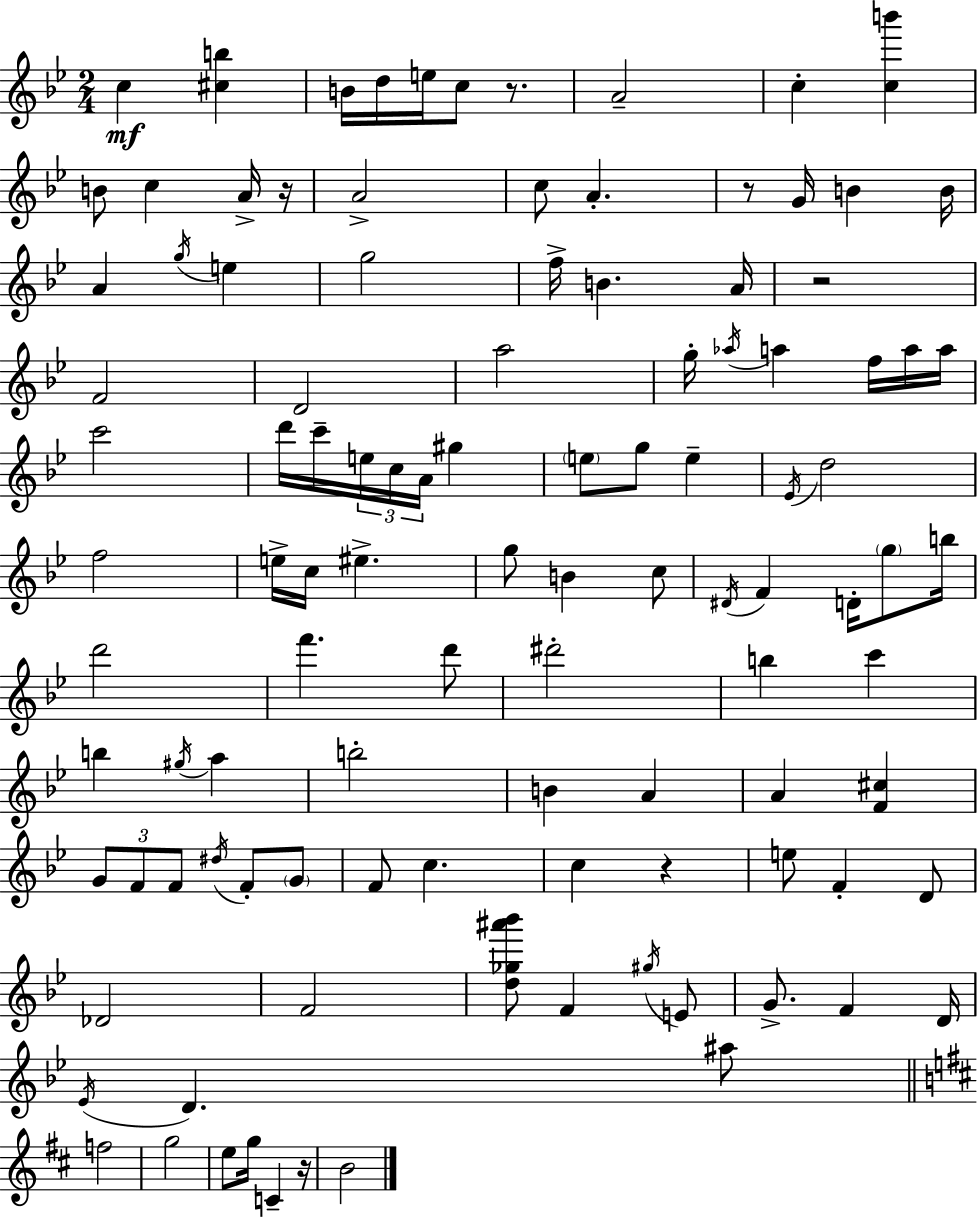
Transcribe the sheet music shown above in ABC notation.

X:1
T:
M:2/4
L:1/8
K:Bb
!mf!c2 [^c=b]2 | =B/2 d/2 =e/2 c z3/2 | !tenuto!A4 | .c2 [c=b']2 |
=B c2 !accent!A/2 z/2 | !accent!A4 | c .A3 | z G/2 =B2 =B/2 |
A2 {/g/2} =e2 | g4 | !accent!f/2 =B3 A/2 | z4 |
F4 | D4 | a4 | .g/2 {/_a/2} =a2 f/2 =a/2 =a/2 |
c'4 | d'/2 !tenuto!c'/2 (3=e/2 c/2 A/2 ^g2 | =e g !tenuto!=e2 | {/E/2} d4 |
f4 | !accent!=e/2 c/2 !accent!^e3 | g =B2 c | {/^D/2} F2 .=D/2 g =b/2 |
d'4 | f'3 d' | .^d'4 | =b2 c'2 |
=b2 {/^g/2} a2 | .=b4 | =B2 A2 | A2 [F^c]2 |
(3G F F {/^d/2} .F G | F c3 | c2 z2 | =e .F2 D |
_D4 | F4 | [d_g^a'b'] F2 {/^g/2} =E | !accent!G3/2 F2 D/2 |
{/E/2} D3 ^a ||
K:D
=f4 | g4 | e g/2 !tenuto!=C2 z/2 | B4 |]